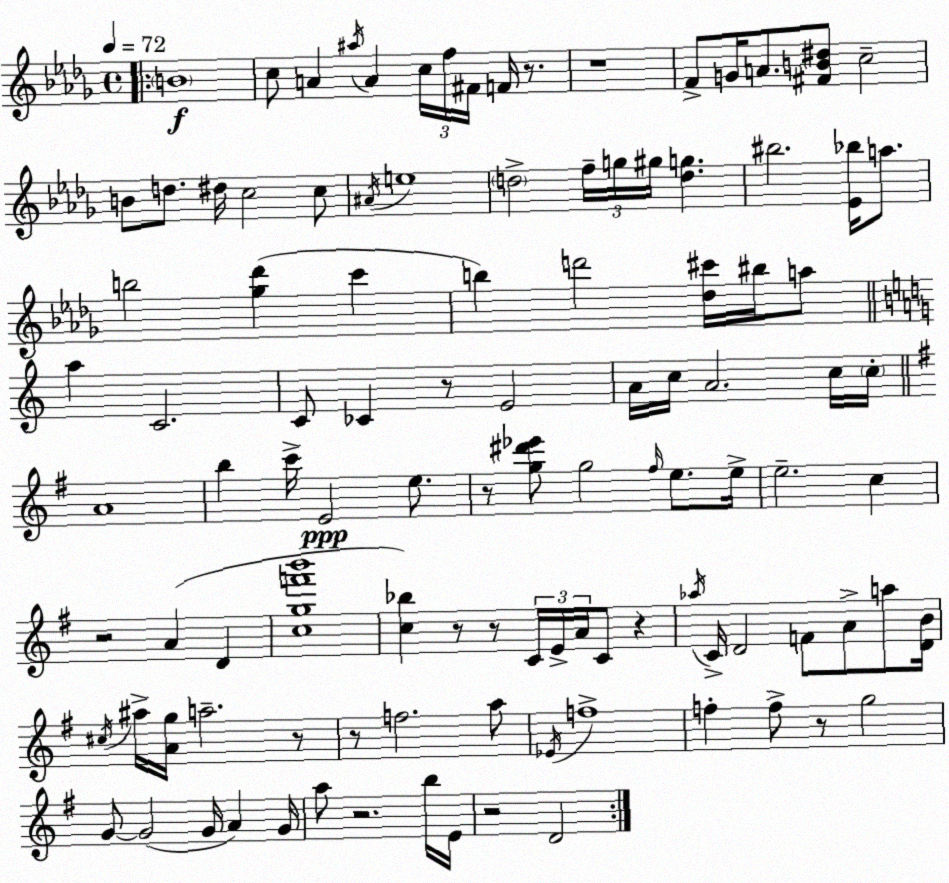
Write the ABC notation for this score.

X:1
T:
M:C
L:1/8
Q:1/4=72
K:Bbm
|: !f!=B8 | c =A2 {/^a/2} =A2 (3c/2 f/2 ^F/2 =F/2 z3/2 | z8 | !accent!F =G/2 =A3/2 [^F=B^d] !tenuto!c4 |
=B =d3/2 ^d/2 c4 c | {/^A/2} =e8 | !accent!=d4 (3!tenuto!f/2 =g/2 ^g/2 [=d=g]3 | ^b6 [E_b]/2 =a3/2 |
=b4 ([gd']2 c'2 | =b2) =d'4 [_d^c']/2 ^b/2 =a ||
K:Am
a2 C6 | C _C2 z E4 | A/2 c/2 A6 c/2 .c/2 ||
K:Em
A8 | b2 !accent!c'/2 !ppp!E4 e3/2 | z [g^d'_e'] g4 {f/2} =e3/2 !accent!=e/2 | !tenuto!e6 c2 |
z4 (A2 D2 | [cg=f'b']8 | [c_b]2) z z (3C/2 !accent!E/2 A/2 C z2 | {/_a/2} !accent!C/2 D4 =F !accent!=A =a [DB]/2 |
{/^c/2} !accent!^a/2 [=Ag]/2 !tenuto!=a6 z | z =f6 a | {/_E/2} !accent!=f8 | .=f2 !accent!=f z g4 |
G- (G4 G/2 A2) G/2 | a z6 b/2 E/2 | z4 D4 :|